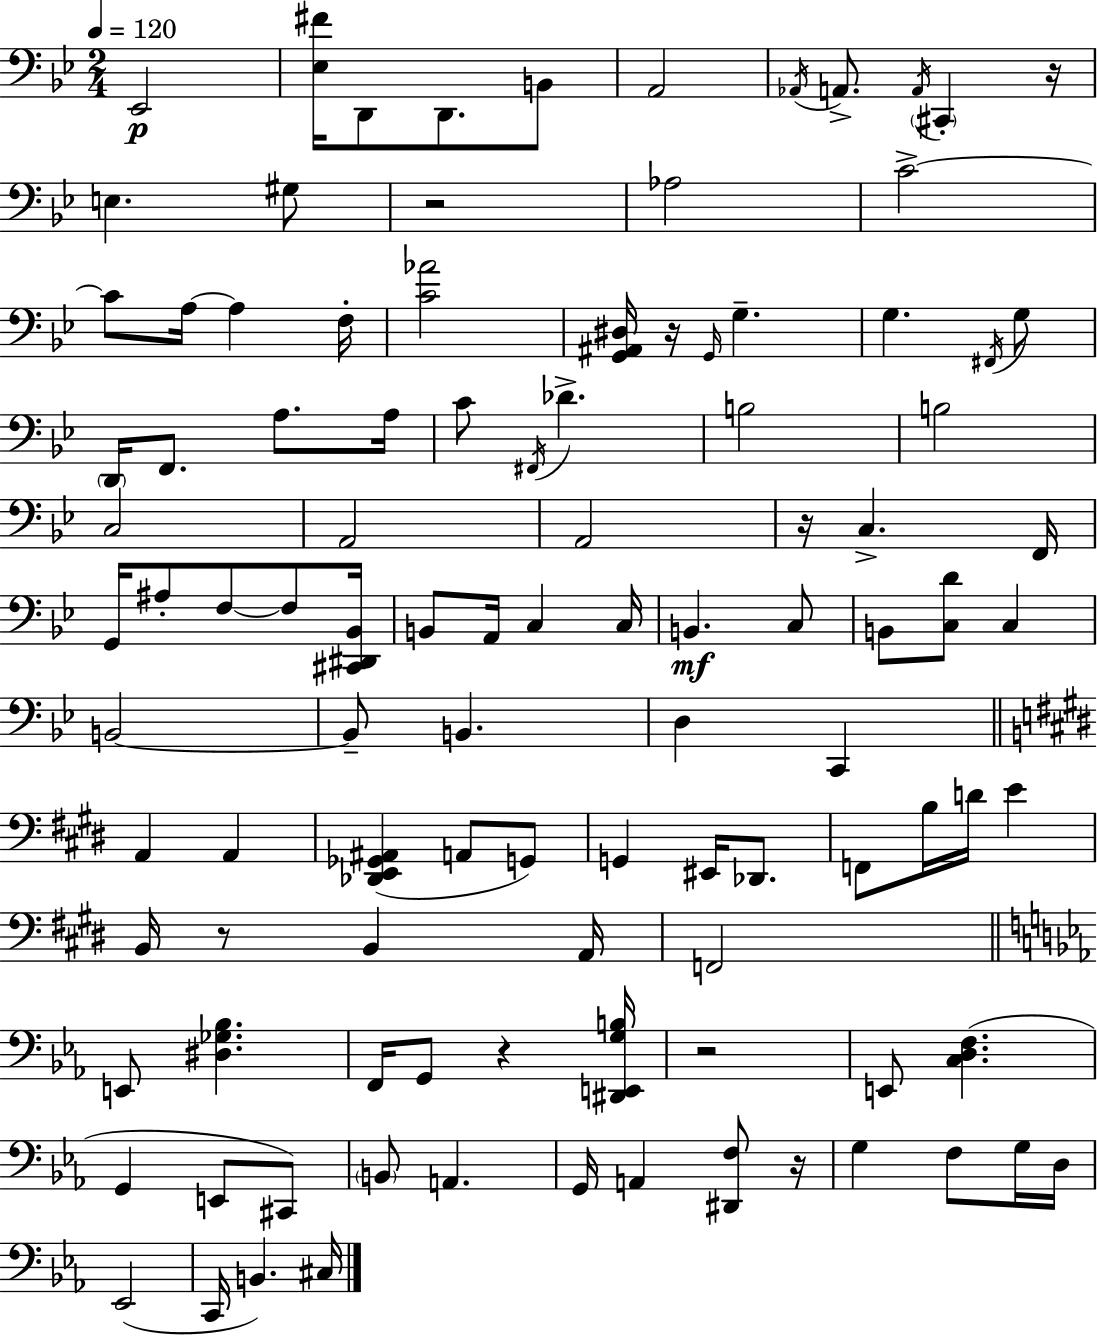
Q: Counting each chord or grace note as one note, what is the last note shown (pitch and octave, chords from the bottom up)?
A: C#3